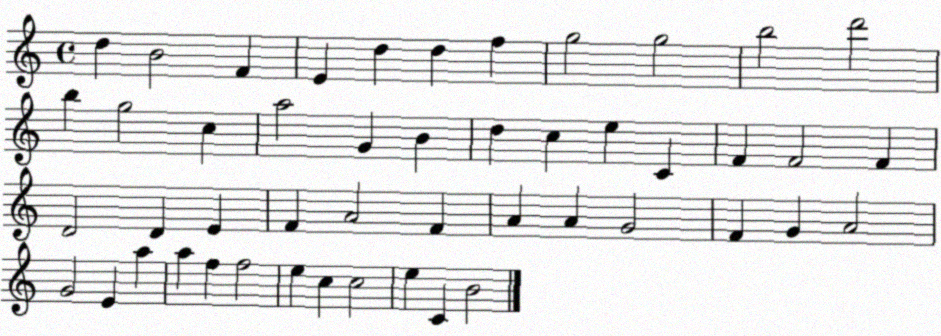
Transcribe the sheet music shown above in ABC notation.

X:1
T:
M:C
L:1/8
K:C
d2 B4 F2 | E2 d2 d2 f2 | g4 g4 | b4 d'4 |
b2 g4 c2 | a4 G2 B2 | d2 c2 e2 C2 | F2 F4 F2 |
D4 D2 E2 | F2 A4 F2 | A2 A2 G4 | F2 G2 A4 |
G4 E2 a2 | a2 f2 f4 | e2 c2 c4 | e2 C2 B4 |]